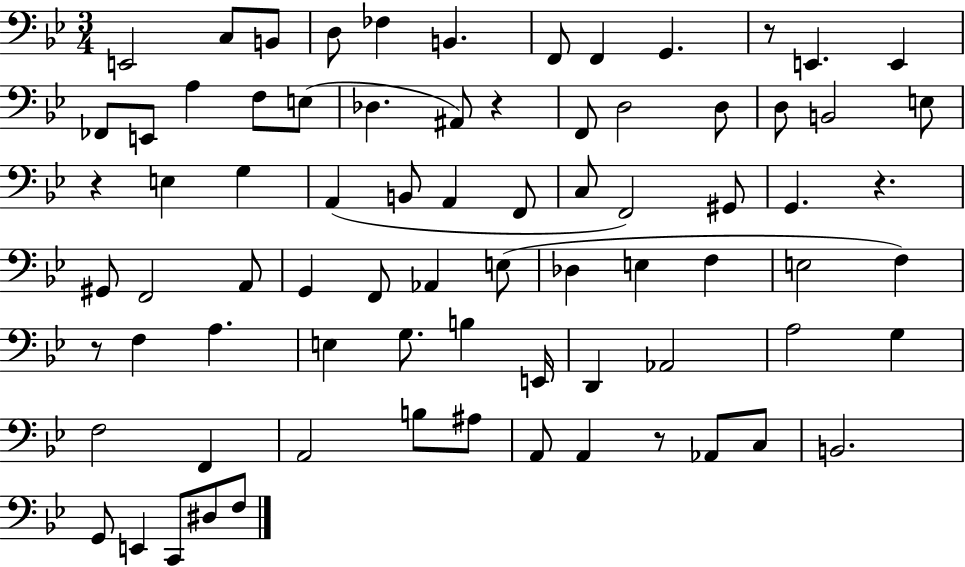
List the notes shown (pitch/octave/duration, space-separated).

E2/h C3/e B2/e D3/e Fb3/q B2/q. F2/e F2/q G2/q. R/e E2/q. E2/q Fb2/e E2/e A3/q F3/e E3/e Db3/q. A#2/e R/q F2/e D3/h D3/e D3/e B2/h E3/e R/q E3/q G3/q A2/q B2/e A2/q F2/e C3/e F2/h G#2/e G2/q. R/q. G#2/e F2/h A2/e G2/q F2/e Ab2/q E3/e Db3/q E3/q F3/q E3/h F3/q R/e F3/q A3/q. E3/q G3/e. B3/q E2/s D2/q Ab2/h A3/h G3/q F3/h F2/q A2/h B3/e A#3/e A2/e A2/q R/e Ab2/e C3/e B2/h. G2/e E2/q C2/e D#3/e F3/e